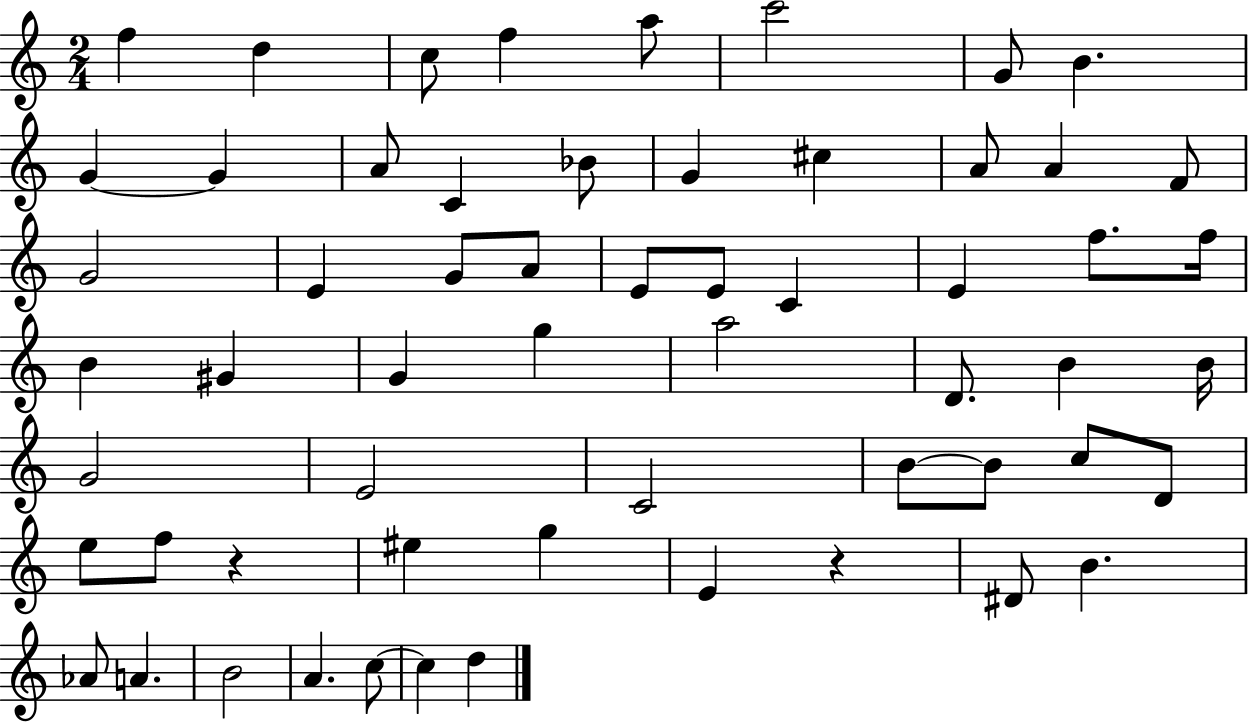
{
  \clef treble
  \numericTimeSignature
  \time 2/4
  \key c \major
  f''4 d''4 | c''8 f''4 a''8 | c'''2 | g'8 b'4. | \break g'4~ g'4 | a'8 c'4 bes'8 | g'4 cis''4 | a'8 a'4 f'8 | \break g'2 | e'4 g'8 a'8 | e'8 e'8 c'4 | e'4 f''8. f''16 | \break b'4 gis'4 | g'4 g''4 | a''2 | d'8. b'4 b'16 | \break g'2 | e'2 | c'2 | b'8~ b'8 c''8 d'8 | \break e''8 f''8 r4 | eis''4 g''4 | e'4 r4 | dis'8 b'4. | \break aes'8 a'4. | b'2 | a'4. c''8~ | c''4 d''4 | \break \bar "|."
}